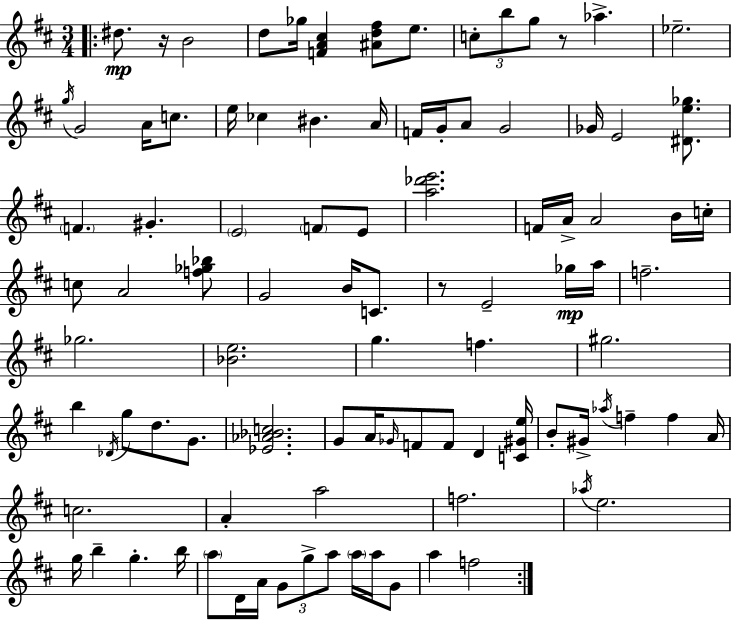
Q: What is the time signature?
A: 3/4